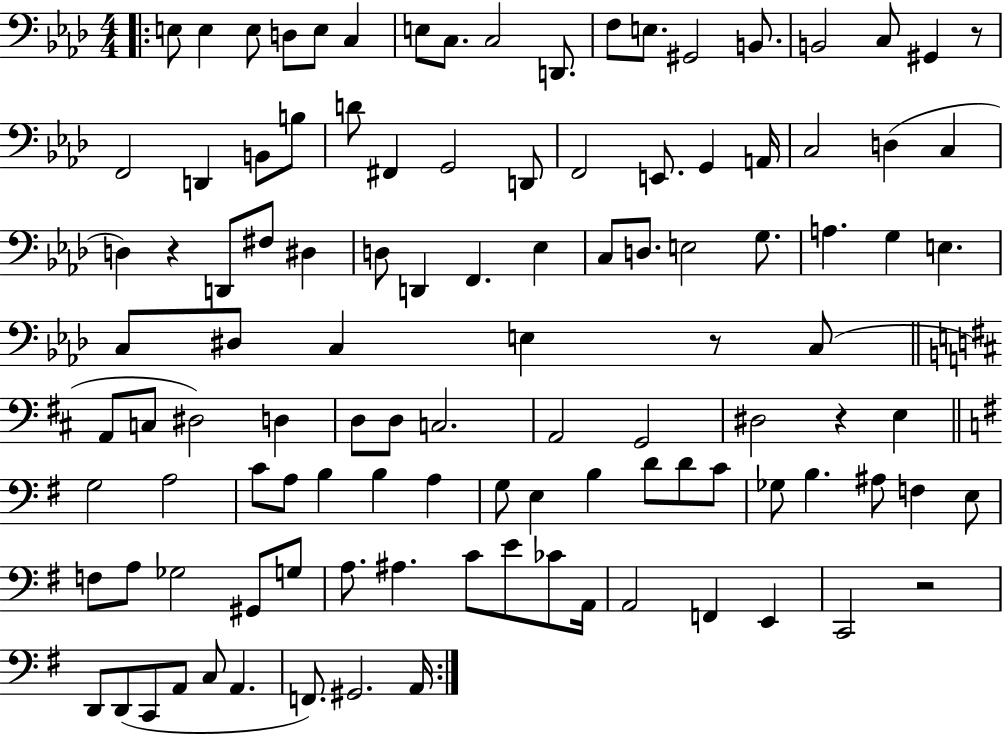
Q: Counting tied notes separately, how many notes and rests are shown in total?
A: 110